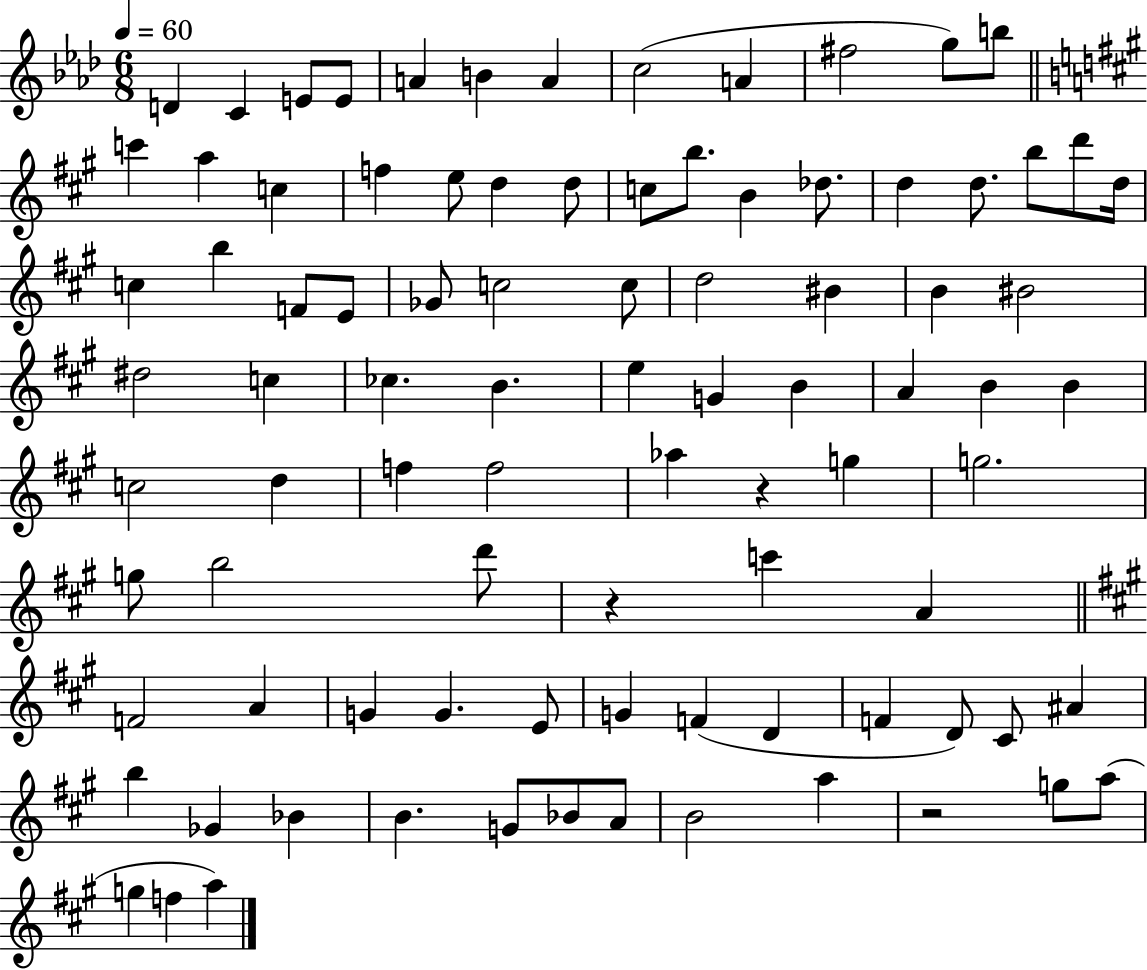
D4/q C4/q E4/e E4/e A4/q B4/q A4/q C5/h A4/q F#5/h G5/e B5/e C6/q A5/q C5/q F5/q E5/e D5/q D5/e C5/e B5/e. B4/q Db5/e. D5/q D5/e. B5/e D6/e D5/s C5/q B5/q F4/e E4/e Gb4/e C5/h C5/e D5/h B#4/q B4/q B#4/h D#5/h C5/q Cb5/q. B4/q. E5/q G4/q B4/q A4/q B4/q B4/q C5/h D5/q F5/q F5/h Ab5/q R/q G5/q G5/h. G5/e B5/h D6/e R/q C6/q A4/q F4/h A4/q G4/q G4/q. E4/e G4/q F4/q D4/q F4/q D4/e C#4/e A#4/q B5/q Gb4/q Bb4/q B4/q. G4/e Bb4/e A4/e B4/h A5/q R/h G5/e A5/e G5/q F5/q A5/q